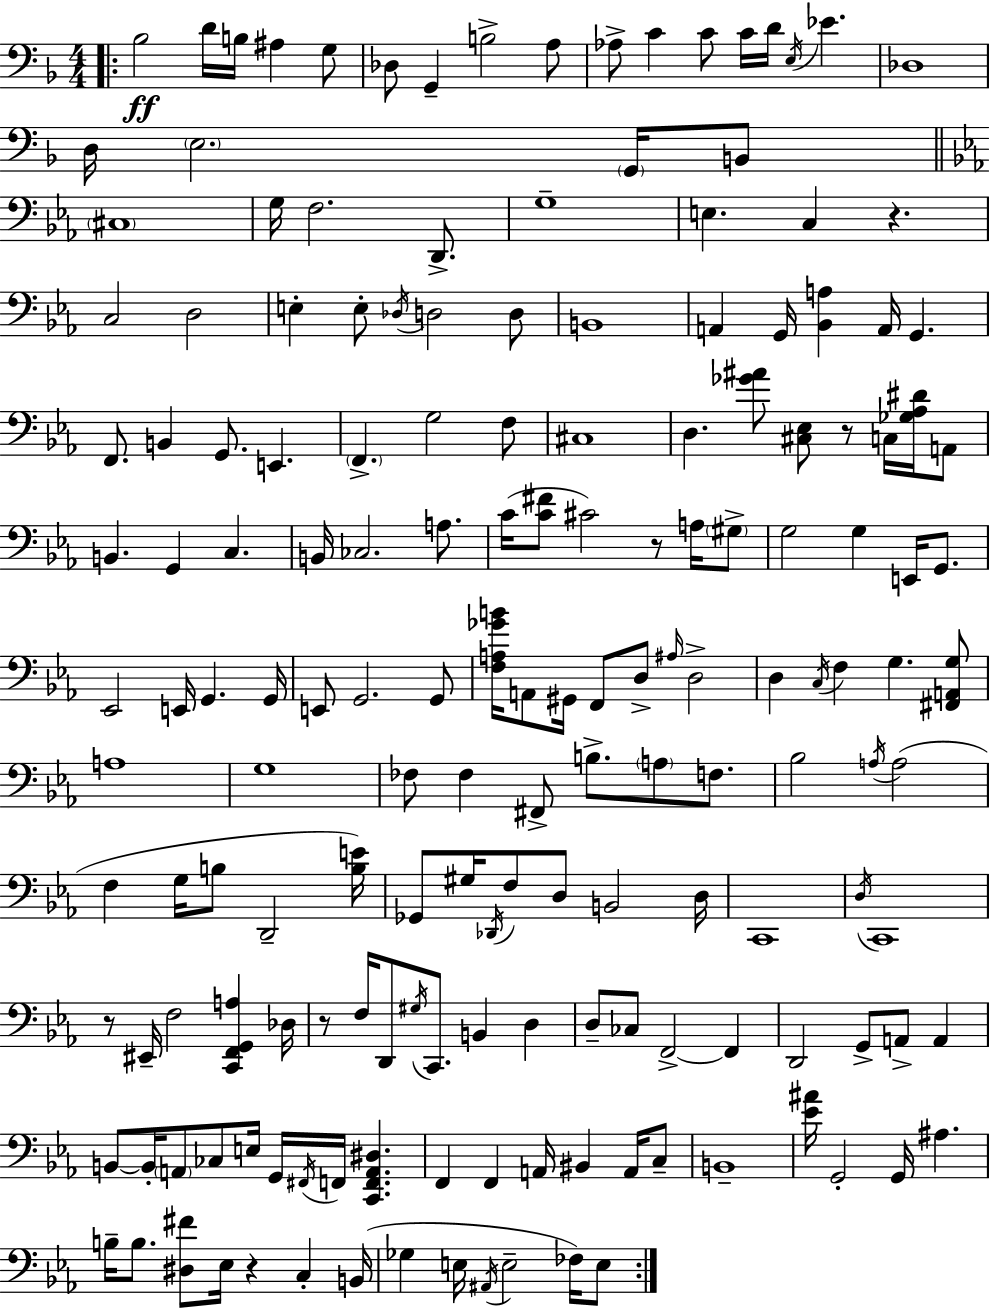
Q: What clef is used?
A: bass